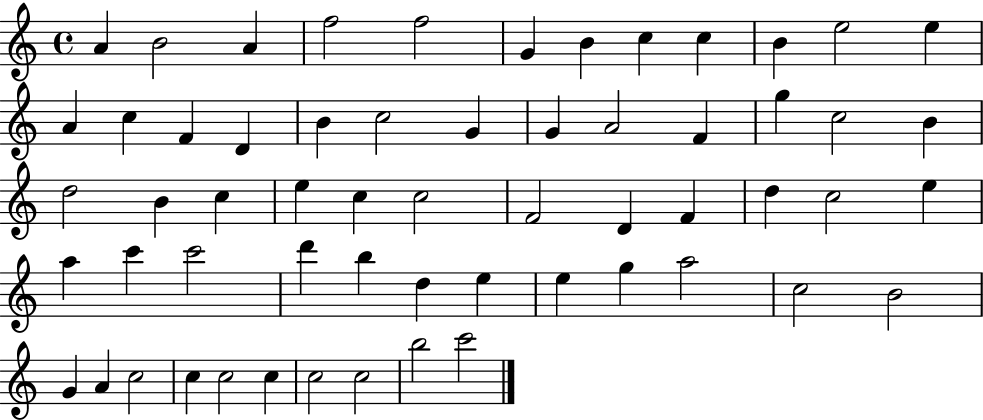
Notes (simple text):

A4/q B4/h A4/q F5/h F5/h G4/q B4/q C5/q C5/q B4/q E5/h E5/q A4/q C5/q F4/q D4/q B4/q C5/h G4/q G4/q A4/h F4/q G5/q C5/h B4/q D5/h B4/q C5/q E5/q C5/q C5/h F4/h D4/q F4/q D5/q C5/h E5/q A5/q C6/q C6/h D6/q B5/q D5/q E5/q E5/q G5/q A5/h C5/h B4/h G4/q A4/q C5/h C5/q C5/h C5/q C5/h C5/h B5/h C6/h